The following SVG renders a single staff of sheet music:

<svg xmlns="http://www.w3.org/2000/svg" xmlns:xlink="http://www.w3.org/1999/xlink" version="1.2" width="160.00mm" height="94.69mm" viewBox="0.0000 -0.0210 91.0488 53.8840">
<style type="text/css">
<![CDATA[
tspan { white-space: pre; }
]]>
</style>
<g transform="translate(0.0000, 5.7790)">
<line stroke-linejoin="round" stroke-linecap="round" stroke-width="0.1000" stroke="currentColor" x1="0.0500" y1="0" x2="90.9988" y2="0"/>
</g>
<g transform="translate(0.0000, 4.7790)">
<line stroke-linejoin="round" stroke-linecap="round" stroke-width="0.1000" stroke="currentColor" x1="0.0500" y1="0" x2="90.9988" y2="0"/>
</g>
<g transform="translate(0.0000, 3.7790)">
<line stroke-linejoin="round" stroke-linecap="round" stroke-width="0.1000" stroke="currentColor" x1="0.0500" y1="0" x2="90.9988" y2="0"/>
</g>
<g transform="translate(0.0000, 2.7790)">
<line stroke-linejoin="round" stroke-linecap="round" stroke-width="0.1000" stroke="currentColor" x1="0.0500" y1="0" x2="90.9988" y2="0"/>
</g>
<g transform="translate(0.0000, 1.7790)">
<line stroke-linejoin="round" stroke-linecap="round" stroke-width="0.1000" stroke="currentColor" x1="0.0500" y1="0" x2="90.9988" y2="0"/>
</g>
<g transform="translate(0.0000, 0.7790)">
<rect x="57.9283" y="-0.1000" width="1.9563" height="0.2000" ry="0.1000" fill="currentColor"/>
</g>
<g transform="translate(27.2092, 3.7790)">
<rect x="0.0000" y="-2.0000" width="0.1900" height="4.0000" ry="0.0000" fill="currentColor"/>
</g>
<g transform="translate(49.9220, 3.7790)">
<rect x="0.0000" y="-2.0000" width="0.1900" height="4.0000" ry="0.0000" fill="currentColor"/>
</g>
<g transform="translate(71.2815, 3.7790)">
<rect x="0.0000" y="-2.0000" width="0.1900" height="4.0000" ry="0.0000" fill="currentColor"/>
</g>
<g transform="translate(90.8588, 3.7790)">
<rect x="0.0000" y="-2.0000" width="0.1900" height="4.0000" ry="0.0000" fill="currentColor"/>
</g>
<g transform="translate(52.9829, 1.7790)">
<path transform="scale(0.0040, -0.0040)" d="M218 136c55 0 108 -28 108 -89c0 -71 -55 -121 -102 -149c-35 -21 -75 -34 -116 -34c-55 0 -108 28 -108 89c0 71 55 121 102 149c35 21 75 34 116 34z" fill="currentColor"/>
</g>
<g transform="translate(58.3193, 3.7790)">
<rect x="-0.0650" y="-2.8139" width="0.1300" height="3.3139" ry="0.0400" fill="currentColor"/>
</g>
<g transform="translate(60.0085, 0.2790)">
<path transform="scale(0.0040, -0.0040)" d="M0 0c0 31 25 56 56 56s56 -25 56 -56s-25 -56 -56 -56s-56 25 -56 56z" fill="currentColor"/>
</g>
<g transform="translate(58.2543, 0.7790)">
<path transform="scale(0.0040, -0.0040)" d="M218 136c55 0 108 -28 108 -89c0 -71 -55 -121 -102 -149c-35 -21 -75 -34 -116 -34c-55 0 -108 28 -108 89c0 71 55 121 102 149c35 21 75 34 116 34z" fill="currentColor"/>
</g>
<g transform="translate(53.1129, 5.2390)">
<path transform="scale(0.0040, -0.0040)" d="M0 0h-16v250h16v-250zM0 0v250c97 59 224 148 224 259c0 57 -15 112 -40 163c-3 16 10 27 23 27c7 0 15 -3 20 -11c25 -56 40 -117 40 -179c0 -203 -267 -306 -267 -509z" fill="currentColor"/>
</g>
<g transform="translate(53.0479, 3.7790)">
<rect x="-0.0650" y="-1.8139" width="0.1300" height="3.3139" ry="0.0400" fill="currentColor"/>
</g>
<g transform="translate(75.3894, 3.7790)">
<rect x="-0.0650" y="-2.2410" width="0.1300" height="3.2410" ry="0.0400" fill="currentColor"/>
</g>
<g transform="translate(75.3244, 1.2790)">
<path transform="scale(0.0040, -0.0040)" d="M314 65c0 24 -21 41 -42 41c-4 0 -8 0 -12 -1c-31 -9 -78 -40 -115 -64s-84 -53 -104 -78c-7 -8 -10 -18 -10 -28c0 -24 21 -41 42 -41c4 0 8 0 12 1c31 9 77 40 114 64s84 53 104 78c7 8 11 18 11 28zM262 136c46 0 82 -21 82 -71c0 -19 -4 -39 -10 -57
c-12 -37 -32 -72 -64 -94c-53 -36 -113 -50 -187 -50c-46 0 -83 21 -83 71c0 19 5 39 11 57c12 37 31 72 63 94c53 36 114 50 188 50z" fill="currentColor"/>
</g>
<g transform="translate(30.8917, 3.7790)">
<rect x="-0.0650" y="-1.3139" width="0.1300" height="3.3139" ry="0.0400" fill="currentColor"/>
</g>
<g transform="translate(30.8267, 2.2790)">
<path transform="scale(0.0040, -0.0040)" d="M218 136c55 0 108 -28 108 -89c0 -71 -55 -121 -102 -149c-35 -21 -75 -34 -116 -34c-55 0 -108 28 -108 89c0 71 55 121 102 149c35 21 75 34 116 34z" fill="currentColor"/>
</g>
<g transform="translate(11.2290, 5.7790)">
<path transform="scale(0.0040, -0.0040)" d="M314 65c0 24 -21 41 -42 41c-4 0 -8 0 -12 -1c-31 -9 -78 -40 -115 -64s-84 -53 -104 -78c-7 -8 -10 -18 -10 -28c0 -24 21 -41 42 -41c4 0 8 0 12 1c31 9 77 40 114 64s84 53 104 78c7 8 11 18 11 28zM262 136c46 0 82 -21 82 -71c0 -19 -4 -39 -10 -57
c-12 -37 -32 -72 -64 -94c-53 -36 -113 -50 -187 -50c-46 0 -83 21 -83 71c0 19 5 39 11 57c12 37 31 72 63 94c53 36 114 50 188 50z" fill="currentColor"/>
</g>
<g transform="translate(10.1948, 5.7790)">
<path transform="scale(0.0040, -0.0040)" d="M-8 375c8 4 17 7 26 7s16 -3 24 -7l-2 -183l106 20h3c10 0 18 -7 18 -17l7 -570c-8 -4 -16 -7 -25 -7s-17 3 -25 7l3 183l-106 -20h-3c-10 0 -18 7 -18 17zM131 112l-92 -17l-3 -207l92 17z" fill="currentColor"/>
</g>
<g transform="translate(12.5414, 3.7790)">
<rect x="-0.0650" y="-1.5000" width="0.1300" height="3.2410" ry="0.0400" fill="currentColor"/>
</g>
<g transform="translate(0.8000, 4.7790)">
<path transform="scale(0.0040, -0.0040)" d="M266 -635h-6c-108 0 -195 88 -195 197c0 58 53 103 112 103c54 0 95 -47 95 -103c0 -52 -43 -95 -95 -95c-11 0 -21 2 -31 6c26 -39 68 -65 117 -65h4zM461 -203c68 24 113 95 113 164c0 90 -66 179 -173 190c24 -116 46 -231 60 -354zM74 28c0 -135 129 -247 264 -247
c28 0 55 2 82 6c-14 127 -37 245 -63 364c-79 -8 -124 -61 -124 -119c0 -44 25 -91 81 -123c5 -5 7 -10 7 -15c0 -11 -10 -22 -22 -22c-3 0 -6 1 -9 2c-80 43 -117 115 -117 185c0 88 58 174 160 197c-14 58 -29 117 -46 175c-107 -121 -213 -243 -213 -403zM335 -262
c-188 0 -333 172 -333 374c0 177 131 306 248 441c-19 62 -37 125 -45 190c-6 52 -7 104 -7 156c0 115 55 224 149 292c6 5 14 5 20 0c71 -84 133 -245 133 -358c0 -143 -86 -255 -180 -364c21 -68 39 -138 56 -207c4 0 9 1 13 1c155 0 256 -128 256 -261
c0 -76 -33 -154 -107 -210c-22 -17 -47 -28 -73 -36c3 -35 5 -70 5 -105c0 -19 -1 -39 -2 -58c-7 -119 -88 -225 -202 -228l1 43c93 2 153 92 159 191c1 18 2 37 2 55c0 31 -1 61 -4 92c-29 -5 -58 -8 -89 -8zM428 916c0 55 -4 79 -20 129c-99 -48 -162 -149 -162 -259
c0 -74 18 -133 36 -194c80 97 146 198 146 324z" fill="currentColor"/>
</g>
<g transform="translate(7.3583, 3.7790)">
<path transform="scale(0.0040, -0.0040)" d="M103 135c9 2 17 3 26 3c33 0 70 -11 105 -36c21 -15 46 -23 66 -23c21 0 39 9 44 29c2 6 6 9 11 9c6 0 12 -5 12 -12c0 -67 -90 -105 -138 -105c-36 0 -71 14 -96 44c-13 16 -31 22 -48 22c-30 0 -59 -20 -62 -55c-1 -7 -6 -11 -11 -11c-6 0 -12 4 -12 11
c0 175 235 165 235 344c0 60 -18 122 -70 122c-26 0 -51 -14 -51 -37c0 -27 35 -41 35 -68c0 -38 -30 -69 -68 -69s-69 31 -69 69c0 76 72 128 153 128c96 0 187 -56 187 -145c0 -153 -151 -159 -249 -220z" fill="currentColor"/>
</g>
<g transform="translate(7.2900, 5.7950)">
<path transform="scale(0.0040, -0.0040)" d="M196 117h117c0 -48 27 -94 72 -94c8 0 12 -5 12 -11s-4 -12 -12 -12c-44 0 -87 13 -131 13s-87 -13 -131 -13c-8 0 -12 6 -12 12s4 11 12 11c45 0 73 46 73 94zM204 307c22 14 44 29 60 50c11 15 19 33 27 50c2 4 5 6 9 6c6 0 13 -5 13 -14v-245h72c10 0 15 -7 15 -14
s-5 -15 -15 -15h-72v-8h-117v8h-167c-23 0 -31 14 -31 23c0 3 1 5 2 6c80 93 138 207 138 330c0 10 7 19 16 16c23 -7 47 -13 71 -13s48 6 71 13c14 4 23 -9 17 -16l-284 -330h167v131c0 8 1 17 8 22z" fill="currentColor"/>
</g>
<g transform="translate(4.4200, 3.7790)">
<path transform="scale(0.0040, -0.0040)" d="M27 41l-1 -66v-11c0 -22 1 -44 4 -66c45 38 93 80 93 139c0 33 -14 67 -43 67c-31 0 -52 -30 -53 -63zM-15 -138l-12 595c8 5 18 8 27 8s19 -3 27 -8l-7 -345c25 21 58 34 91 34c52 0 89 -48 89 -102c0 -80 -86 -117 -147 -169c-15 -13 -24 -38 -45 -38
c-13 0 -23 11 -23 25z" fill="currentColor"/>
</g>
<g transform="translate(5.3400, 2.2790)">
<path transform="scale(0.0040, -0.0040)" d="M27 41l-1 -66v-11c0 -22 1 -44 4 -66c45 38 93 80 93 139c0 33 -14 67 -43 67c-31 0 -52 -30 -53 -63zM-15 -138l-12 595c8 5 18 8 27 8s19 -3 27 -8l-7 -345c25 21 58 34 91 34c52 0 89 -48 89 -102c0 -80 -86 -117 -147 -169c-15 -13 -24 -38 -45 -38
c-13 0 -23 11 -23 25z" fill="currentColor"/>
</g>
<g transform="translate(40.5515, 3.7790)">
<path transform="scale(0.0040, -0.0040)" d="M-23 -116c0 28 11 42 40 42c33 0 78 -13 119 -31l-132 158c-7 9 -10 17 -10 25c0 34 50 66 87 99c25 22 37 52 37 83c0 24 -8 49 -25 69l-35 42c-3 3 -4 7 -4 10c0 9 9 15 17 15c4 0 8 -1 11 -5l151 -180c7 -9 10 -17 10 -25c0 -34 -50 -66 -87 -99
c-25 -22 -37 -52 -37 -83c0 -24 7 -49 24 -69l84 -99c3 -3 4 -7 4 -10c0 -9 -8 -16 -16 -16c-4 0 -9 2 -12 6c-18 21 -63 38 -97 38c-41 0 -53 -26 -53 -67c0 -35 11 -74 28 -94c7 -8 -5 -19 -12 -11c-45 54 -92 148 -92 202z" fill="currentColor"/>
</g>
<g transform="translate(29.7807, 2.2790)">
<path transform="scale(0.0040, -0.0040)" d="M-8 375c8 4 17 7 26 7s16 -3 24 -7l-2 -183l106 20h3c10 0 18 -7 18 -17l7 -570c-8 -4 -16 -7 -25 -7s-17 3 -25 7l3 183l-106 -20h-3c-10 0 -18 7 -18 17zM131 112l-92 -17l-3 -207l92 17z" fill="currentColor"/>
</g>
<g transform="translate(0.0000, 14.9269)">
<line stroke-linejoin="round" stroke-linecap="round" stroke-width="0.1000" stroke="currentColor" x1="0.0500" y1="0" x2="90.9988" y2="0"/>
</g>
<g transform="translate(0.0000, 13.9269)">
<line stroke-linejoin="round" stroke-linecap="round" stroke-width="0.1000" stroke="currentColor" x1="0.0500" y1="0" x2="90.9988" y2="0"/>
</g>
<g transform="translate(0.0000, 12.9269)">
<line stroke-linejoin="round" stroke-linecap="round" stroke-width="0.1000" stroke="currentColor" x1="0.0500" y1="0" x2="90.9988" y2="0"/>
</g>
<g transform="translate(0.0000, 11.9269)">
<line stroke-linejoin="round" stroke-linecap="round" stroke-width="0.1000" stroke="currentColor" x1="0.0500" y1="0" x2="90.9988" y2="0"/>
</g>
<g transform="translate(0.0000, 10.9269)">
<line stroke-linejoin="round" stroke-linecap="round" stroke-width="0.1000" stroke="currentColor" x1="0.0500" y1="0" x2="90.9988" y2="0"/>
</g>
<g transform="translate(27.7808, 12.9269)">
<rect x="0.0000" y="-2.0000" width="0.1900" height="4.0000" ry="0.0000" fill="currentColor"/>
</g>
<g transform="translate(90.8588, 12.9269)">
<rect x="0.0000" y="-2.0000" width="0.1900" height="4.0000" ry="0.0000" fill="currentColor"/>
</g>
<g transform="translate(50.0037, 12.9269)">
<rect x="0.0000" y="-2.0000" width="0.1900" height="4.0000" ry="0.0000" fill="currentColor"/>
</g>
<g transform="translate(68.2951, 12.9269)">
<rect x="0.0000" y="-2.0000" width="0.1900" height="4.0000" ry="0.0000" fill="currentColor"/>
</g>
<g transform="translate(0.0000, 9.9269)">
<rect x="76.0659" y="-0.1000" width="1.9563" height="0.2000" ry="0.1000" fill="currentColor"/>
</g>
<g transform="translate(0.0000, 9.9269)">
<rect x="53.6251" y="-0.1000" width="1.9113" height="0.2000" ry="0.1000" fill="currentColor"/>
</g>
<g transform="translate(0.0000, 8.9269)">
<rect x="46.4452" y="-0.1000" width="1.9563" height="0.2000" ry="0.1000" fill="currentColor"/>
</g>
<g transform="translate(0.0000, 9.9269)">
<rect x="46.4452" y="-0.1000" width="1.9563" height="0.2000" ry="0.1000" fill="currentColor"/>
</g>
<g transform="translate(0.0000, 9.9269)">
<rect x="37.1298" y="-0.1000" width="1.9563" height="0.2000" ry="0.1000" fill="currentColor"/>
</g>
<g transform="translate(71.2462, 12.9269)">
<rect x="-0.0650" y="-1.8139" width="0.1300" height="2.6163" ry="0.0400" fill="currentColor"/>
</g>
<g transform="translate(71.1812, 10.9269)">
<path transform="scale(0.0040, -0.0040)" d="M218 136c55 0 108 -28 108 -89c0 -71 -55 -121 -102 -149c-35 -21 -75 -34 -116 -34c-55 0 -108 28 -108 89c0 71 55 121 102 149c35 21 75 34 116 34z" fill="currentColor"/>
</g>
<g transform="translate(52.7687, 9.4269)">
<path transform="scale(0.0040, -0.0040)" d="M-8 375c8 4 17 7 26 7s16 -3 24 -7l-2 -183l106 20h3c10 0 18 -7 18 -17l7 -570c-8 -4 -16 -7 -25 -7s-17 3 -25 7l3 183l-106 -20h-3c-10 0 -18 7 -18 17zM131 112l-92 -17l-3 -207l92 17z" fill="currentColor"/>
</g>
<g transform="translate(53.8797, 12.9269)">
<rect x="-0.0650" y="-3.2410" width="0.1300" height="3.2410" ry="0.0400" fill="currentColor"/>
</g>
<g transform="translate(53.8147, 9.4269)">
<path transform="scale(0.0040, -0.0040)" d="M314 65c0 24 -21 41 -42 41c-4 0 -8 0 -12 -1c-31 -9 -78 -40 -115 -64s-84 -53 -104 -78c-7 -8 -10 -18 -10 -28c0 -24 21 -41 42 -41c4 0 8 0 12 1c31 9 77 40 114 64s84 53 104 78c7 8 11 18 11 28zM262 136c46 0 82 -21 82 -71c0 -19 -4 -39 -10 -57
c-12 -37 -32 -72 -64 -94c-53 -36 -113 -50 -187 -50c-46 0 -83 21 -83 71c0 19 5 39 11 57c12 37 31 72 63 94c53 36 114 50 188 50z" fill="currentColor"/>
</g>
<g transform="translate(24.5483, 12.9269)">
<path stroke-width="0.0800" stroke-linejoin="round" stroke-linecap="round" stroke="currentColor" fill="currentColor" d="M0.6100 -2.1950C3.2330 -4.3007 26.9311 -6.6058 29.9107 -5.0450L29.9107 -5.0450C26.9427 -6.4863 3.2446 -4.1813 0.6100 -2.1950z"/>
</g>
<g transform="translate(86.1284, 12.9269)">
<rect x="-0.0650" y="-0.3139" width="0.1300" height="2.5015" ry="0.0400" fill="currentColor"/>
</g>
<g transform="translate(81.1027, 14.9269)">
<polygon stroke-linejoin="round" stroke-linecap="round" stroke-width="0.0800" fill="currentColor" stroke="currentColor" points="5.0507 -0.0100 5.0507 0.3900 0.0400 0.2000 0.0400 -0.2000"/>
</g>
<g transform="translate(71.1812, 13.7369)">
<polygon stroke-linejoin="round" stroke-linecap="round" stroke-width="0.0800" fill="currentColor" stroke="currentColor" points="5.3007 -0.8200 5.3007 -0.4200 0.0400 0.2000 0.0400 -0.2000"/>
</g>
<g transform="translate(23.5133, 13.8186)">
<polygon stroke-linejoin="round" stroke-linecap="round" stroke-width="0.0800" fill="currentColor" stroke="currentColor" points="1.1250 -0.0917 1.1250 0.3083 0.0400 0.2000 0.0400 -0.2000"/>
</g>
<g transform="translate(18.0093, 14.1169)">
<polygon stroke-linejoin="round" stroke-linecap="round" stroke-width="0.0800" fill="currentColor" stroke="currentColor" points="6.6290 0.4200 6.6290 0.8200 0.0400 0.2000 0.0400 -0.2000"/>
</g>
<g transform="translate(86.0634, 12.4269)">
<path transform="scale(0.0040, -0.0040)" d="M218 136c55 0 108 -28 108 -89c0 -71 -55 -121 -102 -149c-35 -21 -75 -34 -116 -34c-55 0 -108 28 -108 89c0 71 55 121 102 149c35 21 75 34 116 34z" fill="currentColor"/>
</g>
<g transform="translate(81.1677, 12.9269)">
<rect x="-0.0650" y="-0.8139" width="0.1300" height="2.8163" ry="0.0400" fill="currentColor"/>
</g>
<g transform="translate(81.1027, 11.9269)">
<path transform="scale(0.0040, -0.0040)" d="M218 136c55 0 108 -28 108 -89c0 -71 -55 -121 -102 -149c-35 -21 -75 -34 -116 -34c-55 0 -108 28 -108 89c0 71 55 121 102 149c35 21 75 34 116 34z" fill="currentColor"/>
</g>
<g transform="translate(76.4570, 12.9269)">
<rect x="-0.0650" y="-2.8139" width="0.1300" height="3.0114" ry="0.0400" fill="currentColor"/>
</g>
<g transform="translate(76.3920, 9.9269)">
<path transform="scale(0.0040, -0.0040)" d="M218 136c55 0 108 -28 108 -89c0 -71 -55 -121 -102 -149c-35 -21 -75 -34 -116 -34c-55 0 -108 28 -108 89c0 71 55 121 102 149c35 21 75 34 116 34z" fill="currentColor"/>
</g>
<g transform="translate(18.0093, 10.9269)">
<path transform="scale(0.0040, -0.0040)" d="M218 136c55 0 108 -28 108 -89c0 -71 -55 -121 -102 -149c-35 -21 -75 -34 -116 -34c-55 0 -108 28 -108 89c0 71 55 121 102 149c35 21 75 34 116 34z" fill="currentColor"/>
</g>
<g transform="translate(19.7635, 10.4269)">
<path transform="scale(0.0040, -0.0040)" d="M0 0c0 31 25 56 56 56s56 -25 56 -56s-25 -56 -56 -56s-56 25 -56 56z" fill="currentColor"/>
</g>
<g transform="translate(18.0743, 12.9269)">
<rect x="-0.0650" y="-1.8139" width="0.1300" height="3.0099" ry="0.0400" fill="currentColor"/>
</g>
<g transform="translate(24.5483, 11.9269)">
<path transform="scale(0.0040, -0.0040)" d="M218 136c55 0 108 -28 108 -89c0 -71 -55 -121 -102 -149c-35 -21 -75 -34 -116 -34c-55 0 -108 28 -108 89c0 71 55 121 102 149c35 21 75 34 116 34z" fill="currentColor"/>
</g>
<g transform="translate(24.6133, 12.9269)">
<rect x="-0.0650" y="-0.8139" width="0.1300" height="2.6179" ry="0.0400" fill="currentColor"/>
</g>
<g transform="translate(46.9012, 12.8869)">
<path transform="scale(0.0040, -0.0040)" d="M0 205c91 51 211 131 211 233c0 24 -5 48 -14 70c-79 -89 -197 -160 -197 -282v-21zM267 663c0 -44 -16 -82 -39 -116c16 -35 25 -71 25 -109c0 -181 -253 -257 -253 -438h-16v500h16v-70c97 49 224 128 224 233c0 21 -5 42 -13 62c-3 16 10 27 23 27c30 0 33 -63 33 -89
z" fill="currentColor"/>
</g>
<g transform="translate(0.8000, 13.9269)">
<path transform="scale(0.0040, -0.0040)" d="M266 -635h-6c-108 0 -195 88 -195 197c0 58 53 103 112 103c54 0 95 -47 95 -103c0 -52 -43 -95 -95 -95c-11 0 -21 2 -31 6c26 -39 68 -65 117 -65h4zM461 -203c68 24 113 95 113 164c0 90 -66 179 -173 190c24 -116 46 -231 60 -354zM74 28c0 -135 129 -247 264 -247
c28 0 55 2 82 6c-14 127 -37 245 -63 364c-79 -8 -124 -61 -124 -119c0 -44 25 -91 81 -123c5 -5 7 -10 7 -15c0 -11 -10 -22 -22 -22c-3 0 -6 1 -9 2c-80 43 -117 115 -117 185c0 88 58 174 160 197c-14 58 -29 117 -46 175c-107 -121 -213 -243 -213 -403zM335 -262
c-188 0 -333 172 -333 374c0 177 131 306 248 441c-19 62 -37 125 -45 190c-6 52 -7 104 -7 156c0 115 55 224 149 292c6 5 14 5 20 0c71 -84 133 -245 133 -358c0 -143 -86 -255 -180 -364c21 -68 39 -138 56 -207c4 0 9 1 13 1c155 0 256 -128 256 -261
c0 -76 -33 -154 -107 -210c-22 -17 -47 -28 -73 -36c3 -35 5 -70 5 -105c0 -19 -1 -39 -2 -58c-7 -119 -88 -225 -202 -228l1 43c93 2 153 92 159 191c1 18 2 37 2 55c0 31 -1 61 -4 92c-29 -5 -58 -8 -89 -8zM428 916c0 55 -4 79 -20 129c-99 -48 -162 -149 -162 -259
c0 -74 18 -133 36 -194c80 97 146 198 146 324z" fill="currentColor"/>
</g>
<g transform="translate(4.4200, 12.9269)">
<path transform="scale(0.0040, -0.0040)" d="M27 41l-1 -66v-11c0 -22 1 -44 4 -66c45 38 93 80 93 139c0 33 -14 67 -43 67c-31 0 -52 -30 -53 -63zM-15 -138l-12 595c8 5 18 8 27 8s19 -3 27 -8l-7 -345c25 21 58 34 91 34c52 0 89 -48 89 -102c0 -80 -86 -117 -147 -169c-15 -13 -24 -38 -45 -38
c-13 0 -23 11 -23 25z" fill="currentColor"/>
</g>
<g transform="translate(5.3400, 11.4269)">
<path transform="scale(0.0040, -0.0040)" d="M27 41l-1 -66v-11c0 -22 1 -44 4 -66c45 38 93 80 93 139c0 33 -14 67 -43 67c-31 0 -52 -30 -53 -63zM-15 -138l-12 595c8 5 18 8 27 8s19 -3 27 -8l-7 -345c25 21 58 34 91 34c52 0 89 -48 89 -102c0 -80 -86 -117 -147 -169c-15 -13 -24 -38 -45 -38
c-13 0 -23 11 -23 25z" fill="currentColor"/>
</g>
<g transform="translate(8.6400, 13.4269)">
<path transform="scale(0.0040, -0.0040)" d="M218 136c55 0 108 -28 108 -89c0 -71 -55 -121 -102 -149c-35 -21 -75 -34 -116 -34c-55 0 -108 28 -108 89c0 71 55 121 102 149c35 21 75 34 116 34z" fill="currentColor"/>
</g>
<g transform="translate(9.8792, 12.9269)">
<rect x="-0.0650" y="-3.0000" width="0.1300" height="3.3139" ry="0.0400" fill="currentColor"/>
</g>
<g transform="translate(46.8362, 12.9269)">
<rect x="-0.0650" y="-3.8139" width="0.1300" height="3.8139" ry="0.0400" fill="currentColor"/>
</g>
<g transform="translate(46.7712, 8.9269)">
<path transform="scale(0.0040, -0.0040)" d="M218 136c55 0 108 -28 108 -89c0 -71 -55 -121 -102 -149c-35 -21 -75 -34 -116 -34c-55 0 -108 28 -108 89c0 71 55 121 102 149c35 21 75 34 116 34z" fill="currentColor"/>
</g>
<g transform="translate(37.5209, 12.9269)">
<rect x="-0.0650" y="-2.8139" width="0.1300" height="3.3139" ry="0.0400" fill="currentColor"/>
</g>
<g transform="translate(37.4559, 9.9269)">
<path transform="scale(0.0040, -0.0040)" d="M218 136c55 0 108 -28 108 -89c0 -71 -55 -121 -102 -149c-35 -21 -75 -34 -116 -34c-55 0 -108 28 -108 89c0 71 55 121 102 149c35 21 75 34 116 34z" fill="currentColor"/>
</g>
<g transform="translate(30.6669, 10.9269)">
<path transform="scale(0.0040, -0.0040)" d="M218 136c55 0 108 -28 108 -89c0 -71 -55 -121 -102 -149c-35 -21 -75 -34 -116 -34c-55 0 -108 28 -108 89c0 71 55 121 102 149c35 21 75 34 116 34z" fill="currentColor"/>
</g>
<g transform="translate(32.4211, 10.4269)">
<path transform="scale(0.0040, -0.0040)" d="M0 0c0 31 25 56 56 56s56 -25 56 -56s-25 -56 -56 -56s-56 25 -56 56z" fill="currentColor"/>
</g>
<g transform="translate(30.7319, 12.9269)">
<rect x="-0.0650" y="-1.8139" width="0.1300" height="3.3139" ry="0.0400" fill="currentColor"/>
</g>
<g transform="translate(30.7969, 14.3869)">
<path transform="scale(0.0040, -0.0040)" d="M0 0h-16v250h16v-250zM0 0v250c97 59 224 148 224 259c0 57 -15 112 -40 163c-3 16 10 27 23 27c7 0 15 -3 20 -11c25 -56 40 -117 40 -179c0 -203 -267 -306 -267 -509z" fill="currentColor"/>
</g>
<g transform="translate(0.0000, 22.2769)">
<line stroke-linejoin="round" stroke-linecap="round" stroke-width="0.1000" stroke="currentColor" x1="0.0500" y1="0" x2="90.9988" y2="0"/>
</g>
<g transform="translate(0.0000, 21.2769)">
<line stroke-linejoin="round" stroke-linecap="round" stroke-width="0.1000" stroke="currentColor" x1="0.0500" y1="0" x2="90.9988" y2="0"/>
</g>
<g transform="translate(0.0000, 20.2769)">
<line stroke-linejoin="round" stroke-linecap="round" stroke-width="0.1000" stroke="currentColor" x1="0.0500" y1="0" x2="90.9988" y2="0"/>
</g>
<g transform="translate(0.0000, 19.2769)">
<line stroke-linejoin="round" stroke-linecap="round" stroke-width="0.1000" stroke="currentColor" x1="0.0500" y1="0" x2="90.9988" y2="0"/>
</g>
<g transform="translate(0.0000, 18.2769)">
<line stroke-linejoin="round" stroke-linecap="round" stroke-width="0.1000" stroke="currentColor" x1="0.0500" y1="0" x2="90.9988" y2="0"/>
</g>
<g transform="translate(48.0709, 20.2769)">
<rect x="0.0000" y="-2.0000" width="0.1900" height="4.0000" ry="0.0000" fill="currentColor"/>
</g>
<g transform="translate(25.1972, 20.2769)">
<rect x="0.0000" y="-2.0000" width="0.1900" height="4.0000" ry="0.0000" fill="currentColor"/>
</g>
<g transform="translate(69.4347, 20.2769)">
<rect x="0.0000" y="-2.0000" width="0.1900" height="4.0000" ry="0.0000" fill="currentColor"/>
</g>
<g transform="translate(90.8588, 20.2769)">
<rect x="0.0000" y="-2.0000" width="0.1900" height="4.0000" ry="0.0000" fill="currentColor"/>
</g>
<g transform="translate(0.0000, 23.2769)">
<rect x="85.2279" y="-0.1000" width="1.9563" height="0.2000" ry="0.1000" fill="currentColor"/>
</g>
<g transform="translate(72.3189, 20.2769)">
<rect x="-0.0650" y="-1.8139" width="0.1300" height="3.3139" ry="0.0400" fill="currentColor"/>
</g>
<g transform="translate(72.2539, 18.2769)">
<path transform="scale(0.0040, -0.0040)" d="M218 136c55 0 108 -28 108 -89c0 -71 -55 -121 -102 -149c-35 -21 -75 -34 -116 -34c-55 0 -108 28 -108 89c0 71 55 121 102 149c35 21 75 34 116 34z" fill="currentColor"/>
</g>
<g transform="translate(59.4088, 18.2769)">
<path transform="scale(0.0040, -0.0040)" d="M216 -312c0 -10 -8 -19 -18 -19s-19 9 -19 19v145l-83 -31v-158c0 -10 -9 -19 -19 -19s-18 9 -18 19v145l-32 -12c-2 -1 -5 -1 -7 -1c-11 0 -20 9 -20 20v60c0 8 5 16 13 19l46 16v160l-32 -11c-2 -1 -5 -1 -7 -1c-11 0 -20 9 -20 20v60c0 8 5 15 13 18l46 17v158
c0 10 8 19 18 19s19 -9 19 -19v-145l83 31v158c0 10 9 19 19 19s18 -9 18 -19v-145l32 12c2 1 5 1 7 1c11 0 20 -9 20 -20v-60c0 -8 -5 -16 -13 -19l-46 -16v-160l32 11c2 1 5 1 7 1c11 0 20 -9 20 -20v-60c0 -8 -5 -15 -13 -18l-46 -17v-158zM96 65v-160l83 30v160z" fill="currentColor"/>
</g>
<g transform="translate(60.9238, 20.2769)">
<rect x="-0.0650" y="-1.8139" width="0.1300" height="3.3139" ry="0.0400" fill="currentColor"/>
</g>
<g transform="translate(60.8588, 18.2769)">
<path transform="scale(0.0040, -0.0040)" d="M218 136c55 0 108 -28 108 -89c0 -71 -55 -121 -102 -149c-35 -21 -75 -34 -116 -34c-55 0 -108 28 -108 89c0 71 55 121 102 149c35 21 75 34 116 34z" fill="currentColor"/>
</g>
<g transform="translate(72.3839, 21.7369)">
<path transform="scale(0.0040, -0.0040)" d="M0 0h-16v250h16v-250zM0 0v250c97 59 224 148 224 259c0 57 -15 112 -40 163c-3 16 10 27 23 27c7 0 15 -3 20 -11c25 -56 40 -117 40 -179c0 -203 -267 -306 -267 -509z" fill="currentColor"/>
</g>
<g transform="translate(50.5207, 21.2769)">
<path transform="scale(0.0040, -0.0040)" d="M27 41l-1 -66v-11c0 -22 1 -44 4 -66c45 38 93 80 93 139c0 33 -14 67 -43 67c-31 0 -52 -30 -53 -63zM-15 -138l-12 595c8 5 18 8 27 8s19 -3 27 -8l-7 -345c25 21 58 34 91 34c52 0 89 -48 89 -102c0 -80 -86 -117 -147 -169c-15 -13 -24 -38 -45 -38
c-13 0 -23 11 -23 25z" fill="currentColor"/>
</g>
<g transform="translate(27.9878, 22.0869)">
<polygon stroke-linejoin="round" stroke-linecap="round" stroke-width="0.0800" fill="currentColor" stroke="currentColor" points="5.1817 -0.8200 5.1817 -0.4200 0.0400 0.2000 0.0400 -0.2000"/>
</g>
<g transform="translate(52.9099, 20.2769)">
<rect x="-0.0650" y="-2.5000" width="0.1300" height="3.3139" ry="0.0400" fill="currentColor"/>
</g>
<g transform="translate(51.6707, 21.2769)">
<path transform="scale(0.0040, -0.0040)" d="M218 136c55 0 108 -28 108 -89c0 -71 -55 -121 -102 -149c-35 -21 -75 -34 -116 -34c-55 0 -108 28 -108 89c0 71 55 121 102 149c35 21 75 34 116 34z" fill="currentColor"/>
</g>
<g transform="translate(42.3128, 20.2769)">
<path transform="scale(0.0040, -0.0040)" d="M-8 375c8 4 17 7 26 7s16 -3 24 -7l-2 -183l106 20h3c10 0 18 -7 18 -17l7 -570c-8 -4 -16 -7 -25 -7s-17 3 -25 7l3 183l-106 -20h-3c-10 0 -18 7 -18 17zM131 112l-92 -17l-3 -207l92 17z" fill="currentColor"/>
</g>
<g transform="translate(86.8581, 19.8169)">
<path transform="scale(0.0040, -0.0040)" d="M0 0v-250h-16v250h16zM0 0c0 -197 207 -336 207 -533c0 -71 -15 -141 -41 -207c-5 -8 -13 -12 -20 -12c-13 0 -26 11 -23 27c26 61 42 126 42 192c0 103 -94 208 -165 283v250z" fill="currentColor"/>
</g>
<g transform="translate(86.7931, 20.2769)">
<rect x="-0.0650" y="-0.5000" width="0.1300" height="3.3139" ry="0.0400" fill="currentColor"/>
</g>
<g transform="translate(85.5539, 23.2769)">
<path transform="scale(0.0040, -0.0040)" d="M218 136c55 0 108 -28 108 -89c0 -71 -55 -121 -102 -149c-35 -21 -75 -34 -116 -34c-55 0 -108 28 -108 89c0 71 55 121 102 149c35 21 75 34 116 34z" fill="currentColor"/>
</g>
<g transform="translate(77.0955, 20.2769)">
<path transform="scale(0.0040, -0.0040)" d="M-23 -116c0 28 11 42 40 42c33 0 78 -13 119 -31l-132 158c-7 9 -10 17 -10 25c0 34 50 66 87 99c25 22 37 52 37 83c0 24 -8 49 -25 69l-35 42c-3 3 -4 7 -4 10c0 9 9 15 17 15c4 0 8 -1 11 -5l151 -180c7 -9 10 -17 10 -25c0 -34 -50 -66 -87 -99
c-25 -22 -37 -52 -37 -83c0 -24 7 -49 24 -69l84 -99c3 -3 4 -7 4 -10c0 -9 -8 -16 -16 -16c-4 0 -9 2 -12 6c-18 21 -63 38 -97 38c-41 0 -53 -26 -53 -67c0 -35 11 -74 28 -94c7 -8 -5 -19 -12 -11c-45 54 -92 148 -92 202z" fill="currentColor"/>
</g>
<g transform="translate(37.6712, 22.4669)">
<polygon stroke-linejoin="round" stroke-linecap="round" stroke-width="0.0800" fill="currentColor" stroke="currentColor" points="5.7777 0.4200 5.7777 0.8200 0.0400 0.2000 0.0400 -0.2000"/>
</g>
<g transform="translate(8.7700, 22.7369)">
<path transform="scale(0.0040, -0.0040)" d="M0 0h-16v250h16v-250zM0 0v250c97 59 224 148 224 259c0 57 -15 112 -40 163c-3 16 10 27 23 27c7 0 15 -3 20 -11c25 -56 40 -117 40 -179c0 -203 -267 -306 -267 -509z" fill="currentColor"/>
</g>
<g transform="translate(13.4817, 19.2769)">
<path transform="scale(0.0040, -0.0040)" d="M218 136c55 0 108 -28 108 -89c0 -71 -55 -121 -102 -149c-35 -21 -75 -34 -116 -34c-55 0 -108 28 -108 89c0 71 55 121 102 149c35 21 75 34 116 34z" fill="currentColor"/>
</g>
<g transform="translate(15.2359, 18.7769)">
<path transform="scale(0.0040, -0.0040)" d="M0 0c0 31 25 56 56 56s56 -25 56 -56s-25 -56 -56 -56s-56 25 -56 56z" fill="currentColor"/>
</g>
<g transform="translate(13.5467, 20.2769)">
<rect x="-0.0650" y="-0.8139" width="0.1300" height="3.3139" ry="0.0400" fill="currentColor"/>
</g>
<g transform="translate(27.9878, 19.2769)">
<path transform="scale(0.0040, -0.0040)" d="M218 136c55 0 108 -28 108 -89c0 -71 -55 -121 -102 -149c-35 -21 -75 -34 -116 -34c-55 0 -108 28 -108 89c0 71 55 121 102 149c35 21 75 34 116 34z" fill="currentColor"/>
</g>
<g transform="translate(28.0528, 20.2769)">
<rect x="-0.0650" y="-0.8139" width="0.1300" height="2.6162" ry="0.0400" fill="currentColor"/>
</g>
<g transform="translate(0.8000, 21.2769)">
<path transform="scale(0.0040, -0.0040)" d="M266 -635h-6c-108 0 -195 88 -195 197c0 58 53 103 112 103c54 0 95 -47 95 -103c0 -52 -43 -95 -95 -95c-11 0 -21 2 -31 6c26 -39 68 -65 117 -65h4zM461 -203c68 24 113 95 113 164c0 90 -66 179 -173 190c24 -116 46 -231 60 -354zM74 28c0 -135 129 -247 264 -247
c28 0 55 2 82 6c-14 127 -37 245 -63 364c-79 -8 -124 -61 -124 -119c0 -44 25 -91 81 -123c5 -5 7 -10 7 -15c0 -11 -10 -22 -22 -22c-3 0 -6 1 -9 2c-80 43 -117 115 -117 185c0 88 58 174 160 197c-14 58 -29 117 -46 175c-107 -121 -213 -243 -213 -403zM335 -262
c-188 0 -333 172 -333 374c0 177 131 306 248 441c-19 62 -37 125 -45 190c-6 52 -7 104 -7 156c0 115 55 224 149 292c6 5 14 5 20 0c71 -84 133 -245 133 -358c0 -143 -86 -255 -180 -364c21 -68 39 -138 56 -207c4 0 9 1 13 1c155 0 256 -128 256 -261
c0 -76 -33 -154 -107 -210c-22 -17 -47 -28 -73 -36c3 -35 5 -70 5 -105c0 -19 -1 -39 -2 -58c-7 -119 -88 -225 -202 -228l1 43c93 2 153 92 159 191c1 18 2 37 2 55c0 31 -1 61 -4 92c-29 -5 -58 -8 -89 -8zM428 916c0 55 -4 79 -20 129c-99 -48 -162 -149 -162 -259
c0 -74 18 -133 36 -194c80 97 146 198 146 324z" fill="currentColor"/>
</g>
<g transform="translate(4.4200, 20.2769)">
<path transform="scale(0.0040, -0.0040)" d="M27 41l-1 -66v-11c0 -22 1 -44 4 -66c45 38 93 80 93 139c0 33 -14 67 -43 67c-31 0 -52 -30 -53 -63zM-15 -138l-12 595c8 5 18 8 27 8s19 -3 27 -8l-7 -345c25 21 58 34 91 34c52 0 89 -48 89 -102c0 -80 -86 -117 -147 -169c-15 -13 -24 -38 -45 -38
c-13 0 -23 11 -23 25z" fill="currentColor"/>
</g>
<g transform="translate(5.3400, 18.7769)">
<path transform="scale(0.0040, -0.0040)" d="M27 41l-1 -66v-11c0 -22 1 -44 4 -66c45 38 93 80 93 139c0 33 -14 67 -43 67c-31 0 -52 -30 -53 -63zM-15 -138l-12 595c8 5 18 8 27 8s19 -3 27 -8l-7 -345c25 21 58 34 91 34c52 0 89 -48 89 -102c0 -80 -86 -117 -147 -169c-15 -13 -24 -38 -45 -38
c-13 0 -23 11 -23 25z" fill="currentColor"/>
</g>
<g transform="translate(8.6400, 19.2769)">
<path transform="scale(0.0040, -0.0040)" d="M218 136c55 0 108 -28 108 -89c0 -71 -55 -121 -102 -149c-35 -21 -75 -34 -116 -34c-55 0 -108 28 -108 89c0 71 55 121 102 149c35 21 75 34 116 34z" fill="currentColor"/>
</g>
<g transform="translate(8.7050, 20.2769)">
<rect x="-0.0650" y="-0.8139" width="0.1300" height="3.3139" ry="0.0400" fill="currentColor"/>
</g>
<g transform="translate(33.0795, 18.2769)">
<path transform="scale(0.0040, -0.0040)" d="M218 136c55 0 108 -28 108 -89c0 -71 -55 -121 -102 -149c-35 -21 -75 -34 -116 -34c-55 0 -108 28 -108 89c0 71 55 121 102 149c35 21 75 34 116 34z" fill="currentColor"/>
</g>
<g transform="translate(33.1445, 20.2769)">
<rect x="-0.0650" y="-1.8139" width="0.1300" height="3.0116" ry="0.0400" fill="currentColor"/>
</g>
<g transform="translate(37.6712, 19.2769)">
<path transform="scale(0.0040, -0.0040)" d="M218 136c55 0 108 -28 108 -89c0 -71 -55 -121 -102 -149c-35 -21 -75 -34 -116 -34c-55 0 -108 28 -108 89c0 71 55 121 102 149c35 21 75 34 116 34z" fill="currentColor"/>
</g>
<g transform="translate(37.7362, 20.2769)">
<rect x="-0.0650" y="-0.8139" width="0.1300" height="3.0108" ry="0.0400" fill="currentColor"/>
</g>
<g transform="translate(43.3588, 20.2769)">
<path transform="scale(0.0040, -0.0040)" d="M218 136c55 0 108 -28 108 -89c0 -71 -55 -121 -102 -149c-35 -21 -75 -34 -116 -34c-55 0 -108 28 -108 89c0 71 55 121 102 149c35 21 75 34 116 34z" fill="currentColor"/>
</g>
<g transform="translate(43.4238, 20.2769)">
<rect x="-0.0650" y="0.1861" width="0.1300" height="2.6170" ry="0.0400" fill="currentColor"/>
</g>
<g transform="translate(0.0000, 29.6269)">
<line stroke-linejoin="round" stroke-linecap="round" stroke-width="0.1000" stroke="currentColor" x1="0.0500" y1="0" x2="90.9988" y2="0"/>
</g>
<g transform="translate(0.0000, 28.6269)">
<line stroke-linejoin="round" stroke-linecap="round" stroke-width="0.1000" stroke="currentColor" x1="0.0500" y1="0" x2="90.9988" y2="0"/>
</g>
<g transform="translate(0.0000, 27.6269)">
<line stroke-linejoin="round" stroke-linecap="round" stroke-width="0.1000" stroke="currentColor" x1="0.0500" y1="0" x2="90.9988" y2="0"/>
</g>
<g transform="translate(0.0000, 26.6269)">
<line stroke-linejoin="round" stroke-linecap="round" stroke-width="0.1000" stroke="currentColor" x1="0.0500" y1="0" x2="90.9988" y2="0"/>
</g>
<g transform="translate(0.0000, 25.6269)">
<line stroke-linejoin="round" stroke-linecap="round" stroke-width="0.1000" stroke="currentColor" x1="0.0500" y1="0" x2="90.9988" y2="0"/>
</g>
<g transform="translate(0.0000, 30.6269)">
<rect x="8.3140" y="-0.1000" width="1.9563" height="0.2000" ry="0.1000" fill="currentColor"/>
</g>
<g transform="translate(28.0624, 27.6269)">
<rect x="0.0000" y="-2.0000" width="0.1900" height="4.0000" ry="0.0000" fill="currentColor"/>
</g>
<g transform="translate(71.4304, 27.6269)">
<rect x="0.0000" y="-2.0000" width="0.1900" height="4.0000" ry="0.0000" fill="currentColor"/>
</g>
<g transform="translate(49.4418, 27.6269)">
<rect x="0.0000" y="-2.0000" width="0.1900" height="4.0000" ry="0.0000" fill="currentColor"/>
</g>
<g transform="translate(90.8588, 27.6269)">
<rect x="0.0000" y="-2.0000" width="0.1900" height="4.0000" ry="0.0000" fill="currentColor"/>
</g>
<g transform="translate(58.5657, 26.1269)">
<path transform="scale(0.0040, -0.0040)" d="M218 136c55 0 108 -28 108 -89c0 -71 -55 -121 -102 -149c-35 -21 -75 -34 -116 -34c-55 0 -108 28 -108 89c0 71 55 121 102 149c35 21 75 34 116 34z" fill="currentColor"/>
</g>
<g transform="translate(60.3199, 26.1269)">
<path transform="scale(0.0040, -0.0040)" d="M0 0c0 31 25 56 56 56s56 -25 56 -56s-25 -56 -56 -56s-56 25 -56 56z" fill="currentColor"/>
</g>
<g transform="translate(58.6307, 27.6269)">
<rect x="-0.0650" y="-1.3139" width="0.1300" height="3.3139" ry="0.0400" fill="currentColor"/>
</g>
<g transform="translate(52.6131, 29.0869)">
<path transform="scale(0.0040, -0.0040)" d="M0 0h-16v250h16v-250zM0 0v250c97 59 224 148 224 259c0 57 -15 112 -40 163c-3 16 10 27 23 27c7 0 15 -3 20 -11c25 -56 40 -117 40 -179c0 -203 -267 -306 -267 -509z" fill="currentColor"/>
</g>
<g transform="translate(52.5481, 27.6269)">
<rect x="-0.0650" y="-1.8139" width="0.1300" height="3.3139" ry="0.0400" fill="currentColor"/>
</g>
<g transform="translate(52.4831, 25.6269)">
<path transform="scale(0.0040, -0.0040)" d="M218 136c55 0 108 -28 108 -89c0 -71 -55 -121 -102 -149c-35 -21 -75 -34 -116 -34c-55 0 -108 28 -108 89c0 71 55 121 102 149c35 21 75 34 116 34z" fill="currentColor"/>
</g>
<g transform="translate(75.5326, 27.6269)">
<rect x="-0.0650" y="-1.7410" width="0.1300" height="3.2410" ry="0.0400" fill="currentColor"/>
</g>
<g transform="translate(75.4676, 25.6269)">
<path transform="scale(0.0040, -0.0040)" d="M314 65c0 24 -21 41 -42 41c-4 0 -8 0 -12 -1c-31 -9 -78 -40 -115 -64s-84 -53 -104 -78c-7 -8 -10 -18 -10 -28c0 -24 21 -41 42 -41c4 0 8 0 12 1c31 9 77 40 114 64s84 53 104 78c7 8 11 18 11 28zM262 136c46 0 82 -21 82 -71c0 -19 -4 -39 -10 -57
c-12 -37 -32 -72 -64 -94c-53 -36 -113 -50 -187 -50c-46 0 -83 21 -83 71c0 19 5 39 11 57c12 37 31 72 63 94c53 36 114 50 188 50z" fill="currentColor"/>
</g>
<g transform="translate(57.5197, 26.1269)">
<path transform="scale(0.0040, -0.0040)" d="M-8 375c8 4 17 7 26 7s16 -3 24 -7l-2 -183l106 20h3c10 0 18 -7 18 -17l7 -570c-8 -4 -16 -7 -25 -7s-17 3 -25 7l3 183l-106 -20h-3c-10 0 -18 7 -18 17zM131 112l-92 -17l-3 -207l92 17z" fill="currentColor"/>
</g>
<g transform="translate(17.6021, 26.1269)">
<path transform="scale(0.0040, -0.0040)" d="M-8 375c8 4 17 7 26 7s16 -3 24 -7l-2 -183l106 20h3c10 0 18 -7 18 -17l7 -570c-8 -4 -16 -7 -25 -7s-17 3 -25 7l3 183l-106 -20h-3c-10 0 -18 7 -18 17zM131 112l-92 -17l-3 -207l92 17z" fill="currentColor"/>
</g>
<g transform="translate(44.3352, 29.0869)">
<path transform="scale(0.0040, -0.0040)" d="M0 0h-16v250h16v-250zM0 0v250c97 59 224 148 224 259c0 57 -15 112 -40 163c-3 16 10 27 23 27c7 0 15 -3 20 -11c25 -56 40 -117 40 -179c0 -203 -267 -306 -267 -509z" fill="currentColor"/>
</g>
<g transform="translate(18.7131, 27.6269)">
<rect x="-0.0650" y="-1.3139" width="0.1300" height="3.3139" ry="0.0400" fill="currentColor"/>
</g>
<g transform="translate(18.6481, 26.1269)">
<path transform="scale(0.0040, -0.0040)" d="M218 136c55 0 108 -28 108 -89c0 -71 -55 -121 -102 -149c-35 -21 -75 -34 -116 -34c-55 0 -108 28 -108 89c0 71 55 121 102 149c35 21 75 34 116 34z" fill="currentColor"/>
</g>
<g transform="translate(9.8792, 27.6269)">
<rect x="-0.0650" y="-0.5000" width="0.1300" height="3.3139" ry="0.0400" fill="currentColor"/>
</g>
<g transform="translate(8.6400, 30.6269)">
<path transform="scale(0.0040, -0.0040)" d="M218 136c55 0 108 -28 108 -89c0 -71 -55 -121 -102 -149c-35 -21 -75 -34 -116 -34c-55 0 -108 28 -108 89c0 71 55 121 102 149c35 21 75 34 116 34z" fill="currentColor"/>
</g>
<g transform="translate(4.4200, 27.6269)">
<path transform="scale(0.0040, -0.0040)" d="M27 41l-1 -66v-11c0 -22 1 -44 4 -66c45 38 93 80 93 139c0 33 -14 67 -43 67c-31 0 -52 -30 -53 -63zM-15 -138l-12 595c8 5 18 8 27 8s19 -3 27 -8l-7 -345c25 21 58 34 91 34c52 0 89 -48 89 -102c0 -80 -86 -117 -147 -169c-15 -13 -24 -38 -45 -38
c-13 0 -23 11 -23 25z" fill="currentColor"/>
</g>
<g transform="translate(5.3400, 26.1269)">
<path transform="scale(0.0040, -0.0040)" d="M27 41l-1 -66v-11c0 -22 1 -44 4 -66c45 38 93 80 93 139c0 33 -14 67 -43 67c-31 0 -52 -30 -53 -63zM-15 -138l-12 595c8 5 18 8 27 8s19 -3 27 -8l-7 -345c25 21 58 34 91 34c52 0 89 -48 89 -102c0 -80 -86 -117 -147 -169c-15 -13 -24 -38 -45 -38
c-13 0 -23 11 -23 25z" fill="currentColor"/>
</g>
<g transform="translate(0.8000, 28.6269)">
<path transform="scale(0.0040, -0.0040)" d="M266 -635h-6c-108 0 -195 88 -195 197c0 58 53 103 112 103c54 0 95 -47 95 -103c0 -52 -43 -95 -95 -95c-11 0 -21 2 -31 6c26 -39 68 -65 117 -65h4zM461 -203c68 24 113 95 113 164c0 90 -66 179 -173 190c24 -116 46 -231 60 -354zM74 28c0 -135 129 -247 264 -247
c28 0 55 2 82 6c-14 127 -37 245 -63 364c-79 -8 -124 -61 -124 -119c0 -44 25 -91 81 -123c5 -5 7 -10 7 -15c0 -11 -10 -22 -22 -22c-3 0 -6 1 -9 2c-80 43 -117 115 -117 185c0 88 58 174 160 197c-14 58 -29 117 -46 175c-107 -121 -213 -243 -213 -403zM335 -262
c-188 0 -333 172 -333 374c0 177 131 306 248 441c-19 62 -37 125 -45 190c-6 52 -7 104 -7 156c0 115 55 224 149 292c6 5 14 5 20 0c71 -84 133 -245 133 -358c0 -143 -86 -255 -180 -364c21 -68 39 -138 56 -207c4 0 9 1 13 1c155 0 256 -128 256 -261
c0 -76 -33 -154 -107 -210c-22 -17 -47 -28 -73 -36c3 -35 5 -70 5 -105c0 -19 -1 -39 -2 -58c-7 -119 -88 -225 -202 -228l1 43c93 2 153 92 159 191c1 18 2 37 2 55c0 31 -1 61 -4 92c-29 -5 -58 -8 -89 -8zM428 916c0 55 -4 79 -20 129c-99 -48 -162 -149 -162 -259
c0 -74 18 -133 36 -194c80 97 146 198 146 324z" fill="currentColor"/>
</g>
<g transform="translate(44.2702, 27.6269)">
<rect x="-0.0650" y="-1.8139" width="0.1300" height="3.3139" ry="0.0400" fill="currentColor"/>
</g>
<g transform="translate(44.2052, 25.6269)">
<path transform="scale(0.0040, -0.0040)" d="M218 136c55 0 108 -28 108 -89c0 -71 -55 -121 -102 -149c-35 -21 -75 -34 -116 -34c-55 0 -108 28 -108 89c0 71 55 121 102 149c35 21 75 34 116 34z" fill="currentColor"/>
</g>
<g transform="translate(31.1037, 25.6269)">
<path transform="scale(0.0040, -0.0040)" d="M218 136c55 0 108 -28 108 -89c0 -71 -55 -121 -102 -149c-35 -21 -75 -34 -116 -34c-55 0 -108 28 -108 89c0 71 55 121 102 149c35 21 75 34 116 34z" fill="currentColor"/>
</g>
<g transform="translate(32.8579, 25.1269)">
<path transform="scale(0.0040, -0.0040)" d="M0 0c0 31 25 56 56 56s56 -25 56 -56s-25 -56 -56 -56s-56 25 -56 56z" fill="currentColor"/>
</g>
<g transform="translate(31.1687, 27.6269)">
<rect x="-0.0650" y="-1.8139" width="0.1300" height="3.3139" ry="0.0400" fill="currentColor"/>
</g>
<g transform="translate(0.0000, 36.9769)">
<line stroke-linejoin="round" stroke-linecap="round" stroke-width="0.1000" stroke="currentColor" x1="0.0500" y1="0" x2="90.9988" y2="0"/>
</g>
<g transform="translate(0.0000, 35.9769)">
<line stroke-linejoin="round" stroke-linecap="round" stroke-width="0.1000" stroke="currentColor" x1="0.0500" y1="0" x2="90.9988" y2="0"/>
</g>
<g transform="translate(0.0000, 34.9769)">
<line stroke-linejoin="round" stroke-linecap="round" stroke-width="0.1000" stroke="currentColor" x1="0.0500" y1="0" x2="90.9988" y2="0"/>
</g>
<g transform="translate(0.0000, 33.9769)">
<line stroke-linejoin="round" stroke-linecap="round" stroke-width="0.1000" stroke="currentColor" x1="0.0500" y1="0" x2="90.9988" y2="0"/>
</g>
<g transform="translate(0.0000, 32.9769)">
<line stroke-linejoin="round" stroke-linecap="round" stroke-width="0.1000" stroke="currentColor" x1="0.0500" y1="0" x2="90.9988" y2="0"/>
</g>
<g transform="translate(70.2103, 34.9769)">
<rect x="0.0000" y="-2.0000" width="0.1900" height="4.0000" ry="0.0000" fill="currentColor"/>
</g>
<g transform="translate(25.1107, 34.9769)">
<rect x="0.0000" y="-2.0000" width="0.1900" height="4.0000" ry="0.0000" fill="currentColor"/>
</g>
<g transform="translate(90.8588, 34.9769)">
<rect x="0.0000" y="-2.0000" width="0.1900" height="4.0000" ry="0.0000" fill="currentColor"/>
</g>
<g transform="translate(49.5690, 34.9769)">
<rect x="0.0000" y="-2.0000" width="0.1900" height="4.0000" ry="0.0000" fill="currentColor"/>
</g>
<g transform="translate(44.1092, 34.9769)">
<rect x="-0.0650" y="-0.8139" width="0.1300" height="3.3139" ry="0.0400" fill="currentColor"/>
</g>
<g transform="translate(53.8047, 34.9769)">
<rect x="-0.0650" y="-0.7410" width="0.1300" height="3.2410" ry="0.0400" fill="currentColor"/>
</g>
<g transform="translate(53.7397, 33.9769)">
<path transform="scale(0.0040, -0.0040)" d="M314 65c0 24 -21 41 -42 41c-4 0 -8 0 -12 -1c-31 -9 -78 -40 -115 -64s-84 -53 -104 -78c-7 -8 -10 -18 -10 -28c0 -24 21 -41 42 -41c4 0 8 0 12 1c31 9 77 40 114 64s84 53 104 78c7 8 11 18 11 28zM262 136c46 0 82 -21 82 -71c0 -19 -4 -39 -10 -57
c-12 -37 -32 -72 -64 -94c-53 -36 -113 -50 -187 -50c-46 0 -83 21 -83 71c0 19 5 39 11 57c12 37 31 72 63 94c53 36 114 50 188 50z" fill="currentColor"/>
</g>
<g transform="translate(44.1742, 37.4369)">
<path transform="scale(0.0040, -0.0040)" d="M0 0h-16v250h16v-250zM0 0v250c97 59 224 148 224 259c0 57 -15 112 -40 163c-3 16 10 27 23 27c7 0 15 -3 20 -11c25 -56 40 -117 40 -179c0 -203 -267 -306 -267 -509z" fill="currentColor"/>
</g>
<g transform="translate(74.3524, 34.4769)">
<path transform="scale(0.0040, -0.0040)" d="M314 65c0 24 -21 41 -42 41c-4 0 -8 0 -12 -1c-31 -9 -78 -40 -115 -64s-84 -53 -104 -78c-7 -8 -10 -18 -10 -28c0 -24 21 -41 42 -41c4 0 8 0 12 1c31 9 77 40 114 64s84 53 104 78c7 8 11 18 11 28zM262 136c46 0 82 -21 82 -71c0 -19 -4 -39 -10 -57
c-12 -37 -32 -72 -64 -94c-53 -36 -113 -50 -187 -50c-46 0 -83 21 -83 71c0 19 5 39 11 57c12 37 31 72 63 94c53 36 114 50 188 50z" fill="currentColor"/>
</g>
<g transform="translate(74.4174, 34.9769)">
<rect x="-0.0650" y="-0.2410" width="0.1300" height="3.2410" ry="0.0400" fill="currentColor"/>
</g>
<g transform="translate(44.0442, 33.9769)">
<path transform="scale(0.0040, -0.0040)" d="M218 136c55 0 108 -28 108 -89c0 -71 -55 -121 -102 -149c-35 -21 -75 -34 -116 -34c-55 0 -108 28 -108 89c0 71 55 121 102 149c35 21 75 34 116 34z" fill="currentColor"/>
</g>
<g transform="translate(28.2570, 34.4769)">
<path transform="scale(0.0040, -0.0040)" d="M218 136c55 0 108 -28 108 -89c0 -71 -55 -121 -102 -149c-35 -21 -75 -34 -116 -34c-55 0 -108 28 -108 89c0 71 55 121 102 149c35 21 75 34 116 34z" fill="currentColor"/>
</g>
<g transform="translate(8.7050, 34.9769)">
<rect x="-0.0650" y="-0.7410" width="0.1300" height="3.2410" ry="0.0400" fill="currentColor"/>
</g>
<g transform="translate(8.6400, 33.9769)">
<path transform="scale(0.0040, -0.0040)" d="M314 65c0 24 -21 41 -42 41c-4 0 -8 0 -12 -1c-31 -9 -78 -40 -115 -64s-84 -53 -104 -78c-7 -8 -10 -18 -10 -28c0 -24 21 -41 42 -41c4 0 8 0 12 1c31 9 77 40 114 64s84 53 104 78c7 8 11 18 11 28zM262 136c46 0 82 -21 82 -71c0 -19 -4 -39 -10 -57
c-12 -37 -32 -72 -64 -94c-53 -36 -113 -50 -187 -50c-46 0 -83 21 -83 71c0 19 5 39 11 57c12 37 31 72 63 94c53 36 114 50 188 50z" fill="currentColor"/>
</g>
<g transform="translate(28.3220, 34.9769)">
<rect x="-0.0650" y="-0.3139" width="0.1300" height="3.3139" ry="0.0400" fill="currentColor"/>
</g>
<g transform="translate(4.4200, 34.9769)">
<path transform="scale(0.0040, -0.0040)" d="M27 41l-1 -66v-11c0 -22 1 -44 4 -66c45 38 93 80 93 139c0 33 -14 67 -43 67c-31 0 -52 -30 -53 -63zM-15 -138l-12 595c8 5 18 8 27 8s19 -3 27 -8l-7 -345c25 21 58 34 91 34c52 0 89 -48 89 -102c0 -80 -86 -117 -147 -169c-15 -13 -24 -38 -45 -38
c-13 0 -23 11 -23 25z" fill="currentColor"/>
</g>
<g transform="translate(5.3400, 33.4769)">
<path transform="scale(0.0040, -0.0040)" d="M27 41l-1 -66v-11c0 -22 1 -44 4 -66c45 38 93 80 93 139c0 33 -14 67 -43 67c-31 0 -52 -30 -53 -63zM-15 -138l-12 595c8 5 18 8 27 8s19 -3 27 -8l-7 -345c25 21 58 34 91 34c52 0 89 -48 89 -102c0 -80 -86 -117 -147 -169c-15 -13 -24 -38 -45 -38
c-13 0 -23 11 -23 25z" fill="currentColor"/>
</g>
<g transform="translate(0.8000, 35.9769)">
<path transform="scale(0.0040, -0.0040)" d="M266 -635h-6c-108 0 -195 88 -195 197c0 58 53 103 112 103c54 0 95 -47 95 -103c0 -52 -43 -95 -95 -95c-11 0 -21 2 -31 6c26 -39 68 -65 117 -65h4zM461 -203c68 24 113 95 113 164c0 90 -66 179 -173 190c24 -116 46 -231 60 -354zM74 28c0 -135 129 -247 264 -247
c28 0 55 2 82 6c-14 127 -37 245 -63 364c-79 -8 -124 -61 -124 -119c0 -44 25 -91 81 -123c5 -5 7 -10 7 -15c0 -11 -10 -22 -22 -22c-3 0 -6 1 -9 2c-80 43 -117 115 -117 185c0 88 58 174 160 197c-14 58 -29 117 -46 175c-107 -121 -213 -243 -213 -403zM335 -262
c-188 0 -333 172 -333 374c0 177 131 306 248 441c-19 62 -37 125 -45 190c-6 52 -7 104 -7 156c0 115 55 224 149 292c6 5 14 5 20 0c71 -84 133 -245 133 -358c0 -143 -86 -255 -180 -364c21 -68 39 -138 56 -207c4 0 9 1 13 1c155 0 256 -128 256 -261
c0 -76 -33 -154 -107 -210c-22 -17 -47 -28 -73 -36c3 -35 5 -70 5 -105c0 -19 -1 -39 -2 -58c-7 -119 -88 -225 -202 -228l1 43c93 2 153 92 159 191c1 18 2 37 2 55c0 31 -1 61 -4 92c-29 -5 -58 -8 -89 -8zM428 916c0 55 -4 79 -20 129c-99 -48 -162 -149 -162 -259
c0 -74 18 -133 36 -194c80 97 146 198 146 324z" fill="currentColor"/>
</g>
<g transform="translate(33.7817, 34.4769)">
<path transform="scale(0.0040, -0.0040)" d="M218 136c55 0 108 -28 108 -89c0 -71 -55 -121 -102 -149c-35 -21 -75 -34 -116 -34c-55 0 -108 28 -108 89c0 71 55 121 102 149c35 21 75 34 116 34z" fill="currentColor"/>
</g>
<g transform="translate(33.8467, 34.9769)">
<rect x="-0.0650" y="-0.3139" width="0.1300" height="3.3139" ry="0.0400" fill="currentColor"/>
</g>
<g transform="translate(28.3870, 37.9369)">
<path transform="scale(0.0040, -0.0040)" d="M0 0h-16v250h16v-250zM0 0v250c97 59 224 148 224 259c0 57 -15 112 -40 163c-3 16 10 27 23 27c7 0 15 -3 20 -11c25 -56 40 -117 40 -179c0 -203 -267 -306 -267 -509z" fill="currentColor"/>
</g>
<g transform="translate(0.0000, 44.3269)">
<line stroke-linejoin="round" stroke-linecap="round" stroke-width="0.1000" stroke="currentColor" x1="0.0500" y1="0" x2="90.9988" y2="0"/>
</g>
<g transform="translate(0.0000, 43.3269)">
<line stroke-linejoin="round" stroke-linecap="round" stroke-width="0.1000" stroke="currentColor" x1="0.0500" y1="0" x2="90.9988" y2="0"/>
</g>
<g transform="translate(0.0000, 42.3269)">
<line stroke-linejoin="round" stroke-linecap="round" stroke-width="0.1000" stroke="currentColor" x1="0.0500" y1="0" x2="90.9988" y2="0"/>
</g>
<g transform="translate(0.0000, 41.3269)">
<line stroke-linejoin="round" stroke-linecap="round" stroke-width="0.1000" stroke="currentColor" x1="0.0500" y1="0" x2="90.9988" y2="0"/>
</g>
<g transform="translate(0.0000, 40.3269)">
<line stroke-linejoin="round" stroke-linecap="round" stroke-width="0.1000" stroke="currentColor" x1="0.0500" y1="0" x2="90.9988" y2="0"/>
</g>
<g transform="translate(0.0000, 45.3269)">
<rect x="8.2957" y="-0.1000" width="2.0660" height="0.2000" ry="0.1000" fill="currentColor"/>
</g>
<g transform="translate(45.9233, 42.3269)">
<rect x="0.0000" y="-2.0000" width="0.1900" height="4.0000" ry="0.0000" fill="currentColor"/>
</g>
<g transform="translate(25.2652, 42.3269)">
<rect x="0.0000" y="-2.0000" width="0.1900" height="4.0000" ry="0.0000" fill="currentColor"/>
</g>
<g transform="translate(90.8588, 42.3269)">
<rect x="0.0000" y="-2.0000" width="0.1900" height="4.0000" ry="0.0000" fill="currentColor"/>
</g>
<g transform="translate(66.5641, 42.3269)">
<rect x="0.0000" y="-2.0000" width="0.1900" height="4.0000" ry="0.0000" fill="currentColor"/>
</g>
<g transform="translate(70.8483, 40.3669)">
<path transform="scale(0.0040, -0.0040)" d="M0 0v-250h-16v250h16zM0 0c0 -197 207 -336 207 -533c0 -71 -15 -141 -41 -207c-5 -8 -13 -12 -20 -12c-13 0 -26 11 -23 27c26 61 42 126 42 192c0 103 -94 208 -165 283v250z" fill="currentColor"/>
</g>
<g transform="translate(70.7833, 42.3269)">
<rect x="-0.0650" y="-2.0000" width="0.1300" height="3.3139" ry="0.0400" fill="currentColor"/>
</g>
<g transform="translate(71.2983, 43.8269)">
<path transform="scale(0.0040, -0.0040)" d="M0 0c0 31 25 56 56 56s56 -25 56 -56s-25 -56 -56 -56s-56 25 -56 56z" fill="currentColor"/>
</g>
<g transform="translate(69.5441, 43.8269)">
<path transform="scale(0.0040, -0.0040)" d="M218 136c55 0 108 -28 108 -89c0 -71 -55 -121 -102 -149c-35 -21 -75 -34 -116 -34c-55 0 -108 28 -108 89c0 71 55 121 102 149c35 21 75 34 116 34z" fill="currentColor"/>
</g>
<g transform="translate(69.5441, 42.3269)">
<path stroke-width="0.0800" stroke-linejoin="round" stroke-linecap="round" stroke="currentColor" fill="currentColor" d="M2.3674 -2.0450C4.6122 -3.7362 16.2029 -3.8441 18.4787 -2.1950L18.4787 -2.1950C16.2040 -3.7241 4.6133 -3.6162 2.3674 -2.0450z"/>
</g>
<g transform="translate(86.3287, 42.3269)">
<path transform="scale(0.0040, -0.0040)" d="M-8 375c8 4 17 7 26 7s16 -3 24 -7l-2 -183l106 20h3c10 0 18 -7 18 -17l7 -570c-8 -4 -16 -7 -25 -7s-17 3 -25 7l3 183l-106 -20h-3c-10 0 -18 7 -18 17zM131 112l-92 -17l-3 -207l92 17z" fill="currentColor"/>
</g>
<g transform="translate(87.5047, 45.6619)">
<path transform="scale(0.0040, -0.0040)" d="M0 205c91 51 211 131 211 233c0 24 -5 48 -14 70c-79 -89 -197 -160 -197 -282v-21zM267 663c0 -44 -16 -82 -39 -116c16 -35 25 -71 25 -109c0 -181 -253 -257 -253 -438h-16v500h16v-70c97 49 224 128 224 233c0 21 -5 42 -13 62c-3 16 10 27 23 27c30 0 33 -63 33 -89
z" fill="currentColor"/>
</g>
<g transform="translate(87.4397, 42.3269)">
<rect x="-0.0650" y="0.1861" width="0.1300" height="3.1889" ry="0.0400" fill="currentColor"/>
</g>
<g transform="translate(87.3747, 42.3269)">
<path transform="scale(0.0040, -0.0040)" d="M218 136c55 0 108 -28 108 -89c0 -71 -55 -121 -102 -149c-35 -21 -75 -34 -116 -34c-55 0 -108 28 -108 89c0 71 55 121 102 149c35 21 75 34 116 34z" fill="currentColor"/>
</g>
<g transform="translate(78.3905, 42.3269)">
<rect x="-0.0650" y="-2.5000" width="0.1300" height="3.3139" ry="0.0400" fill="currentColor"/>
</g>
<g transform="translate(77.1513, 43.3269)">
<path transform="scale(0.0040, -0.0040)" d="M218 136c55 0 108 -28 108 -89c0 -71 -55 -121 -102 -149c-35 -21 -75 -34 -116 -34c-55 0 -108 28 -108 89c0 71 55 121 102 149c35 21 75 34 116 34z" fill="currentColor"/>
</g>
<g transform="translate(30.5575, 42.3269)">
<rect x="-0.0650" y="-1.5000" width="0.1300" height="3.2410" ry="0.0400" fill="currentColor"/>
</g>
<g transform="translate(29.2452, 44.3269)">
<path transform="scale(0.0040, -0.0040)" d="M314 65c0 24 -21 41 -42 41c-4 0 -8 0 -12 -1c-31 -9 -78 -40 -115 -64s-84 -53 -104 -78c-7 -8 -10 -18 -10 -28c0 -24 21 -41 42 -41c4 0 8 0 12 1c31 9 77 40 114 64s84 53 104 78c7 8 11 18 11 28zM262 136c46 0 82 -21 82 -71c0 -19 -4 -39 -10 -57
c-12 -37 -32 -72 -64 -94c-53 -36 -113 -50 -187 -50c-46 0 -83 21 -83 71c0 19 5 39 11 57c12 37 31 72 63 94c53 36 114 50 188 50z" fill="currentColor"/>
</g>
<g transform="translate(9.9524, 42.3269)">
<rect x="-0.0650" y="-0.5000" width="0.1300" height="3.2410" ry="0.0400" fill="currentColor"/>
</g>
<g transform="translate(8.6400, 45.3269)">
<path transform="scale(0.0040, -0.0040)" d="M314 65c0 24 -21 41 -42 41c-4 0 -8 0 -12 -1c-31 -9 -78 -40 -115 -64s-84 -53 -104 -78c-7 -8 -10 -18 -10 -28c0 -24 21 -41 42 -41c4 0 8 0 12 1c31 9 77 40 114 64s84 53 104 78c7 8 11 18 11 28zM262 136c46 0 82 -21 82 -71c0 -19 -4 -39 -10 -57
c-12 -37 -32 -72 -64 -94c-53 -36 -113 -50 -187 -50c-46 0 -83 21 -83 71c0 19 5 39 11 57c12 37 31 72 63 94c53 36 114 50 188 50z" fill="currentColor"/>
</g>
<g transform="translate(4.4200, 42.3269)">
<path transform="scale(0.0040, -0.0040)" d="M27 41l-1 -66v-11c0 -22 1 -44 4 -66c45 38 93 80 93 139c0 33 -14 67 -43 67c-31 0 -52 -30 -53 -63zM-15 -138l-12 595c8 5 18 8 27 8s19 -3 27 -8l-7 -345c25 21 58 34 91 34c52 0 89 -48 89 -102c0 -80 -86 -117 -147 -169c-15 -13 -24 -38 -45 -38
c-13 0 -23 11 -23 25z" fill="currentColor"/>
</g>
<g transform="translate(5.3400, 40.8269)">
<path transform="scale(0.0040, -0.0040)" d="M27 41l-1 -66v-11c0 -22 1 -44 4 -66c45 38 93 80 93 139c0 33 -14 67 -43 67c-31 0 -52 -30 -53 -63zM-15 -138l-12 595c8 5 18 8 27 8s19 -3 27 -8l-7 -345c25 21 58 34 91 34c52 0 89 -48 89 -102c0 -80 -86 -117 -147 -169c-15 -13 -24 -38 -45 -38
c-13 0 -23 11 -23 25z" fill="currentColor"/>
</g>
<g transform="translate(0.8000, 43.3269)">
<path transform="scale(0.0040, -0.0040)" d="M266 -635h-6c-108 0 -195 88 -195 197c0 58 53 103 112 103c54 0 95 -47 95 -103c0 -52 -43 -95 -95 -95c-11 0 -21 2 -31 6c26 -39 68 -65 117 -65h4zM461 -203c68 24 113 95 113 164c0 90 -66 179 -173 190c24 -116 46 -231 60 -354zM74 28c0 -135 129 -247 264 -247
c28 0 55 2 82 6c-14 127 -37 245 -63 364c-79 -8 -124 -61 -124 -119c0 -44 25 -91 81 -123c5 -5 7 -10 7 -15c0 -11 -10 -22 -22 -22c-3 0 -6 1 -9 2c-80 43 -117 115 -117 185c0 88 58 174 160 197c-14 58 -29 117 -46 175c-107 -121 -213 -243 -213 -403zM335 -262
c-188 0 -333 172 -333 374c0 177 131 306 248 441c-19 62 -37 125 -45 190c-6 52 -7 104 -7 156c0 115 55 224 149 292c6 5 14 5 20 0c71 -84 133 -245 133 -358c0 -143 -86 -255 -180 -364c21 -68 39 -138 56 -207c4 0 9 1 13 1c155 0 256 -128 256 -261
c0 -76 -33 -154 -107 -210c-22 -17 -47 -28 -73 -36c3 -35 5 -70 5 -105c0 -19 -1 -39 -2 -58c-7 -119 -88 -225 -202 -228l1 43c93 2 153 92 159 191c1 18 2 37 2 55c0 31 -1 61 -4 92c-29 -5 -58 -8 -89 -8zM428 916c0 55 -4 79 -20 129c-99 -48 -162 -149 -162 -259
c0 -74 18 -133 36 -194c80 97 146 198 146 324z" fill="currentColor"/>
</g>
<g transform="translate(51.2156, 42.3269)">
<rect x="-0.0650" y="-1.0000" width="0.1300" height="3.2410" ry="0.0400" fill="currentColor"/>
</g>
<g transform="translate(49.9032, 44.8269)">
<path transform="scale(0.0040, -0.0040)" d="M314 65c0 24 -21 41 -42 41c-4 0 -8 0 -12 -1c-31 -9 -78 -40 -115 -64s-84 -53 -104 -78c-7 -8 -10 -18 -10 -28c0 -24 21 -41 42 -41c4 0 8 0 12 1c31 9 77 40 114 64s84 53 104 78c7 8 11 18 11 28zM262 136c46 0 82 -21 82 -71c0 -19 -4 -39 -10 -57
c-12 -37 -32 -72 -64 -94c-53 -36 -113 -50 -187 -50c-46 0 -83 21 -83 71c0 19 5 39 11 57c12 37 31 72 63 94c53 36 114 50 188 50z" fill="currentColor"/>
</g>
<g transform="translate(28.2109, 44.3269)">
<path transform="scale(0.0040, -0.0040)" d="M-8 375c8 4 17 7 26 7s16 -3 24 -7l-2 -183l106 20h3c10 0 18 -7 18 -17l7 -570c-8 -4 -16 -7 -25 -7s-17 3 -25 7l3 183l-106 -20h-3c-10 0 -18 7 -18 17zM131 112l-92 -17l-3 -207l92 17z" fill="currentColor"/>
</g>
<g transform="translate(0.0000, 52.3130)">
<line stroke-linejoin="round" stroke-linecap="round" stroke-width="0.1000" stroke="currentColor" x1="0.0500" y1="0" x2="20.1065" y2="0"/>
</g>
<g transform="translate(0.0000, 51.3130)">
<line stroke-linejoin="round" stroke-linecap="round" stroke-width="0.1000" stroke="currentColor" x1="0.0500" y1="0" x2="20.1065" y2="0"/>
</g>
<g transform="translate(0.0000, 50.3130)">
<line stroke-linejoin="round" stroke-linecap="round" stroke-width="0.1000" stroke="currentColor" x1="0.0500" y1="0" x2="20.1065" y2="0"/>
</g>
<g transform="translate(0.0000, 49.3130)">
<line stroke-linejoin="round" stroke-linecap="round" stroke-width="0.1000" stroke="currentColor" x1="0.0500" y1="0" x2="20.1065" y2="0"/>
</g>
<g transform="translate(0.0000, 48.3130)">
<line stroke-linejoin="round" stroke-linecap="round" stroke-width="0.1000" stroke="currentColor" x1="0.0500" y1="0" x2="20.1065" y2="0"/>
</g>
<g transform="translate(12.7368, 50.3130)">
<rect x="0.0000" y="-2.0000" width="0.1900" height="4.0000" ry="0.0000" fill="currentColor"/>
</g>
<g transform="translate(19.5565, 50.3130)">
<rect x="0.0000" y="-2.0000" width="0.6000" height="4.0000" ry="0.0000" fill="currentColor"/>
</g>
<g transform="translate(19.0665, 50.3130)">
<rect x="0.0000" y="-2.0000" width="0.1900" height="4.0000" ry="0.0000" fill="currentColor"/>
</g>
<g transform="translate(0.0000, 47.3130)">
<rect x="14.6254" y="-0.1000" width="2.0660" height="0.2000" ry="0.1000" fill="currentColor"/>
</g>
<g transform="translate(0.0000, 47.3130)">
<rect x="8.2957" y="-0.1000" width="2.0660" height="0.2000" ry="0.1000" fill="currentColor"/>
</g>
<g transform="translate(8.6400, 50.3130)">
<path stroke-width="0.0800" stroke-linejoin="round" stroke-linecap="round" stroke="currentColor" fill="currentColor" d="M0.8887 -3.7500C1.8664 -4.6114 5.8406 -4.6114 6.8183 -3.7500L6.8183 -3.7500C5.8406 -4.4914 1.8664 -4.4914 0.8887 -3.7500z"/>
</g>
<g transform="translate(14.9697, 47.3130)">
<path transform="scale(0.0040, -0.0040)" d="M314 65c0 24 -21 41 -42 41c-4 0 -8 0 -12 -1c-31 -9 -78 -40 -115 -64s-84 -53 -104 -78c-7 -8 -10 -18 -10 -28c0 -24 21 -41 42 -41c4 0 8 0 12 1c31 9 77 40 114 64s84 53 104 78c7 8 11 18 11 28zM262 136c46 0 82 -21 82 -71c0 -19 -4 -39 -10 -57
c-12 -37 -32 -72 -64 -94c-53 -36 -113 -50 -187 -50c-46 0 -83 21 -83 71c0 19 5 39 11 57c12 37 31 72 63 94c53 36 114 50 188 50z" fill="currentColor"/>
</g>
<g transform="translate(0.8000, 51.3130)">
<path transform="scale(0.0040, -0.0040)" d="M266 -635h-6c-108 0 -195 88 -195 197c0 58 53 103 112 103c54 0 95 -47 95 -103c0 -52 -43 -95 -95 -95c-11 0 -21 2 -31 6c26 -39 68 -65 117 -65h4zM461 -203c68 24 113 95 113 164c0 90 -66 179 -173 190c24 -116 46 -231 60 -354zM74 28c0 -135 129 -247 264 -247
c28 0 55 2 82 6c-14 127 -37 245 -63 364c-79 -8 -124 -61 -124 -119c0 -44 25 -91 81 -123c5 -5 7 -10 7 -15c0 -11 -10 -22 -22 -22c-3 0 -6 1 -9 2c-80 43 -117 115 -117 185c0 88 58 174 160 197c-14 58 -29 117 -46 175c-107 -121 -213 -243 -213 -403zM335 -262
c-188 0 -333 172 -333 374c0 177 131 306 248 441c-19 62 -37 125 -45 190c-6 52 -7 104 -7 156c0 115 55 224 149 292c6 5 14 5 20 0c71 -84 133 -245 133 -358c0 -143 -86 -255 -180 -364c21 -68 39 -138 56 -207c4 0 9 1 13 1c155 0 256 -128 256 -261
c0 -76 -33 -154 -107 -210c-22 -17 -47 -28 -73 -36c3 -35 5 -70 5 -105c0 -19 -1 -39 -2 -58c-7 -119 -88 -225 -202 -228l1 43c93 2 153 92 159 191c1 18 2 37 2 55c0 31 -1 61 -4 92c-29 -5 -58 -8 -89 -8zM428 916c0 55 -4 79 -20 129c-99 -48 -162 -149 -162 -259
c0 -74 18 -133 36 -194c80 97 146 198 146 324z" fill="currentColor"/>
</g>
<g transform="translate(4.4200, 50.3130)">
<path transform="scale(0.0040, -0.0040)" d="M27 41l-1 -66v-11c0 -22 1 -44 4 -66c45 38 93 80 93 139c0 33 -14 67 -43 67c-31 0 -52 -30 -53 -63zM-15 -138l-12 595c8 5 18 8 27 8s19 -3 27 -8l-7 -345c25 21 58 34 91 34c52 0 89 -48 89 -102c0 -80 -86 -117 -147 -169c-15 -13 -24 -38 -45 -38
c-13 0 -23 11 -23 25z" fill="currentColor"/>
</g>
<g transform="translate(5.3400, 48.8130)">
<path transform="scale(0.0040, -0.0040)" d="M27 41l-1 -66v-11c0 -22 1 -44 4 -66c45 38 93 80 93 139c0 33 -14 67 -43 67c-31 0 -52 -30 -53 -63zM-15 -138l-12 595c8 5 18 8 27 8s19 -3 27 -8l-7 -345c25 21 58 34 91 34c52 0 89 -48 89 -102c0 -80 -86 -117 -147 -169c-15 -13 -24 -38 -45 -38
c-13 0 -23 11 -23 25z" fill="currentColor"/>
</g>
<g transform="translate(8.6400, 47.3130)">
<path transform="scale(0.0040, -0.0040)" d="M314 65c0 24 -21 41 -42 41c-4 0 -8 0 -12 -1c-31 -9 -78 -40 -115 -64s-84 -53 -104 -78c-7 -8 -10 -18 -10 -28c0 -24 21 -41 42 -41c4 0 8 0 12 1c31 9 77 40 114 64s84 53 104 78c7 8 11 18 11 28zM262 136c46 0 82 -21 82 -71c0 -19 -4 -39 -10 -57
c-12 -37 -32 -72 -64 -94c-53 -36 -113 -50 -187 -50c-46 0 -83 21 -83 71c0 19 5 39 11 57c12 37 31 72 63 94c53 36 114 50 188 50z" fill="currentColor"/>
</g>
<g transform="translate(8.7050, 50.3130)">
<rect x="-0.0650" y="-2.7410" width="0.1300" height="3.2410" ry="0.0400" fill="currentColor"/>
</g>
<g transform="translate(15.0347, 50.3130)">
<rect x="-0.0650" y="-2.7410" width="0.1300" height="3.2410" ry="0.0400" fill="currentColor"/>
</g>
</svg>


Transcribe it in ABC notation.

X:1
T:
M:2/4
L:1/8
K:Bb
=E4 | =e2 z2 | f a3 | g4 |
A2 f3/2 (d/2 | f3/2 a2 c'/2 | =b4) | f a d c |
d d3 | d f d =B | _G2 ^f2 | f z2 C |
C2 =e2 | f3 f | f =e3 | f4 |
d4 | c c2 d | d4 | c4 |
C4 | =E4 | D4 | (F3/2 G2 =B/2) |
a4- | a4 |]